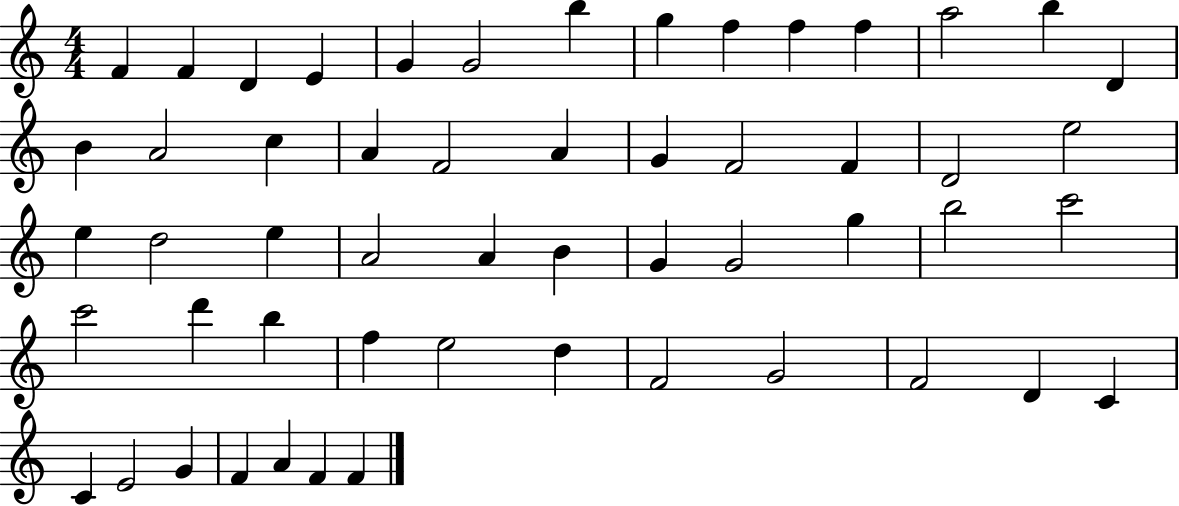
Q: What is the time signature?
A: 4/4